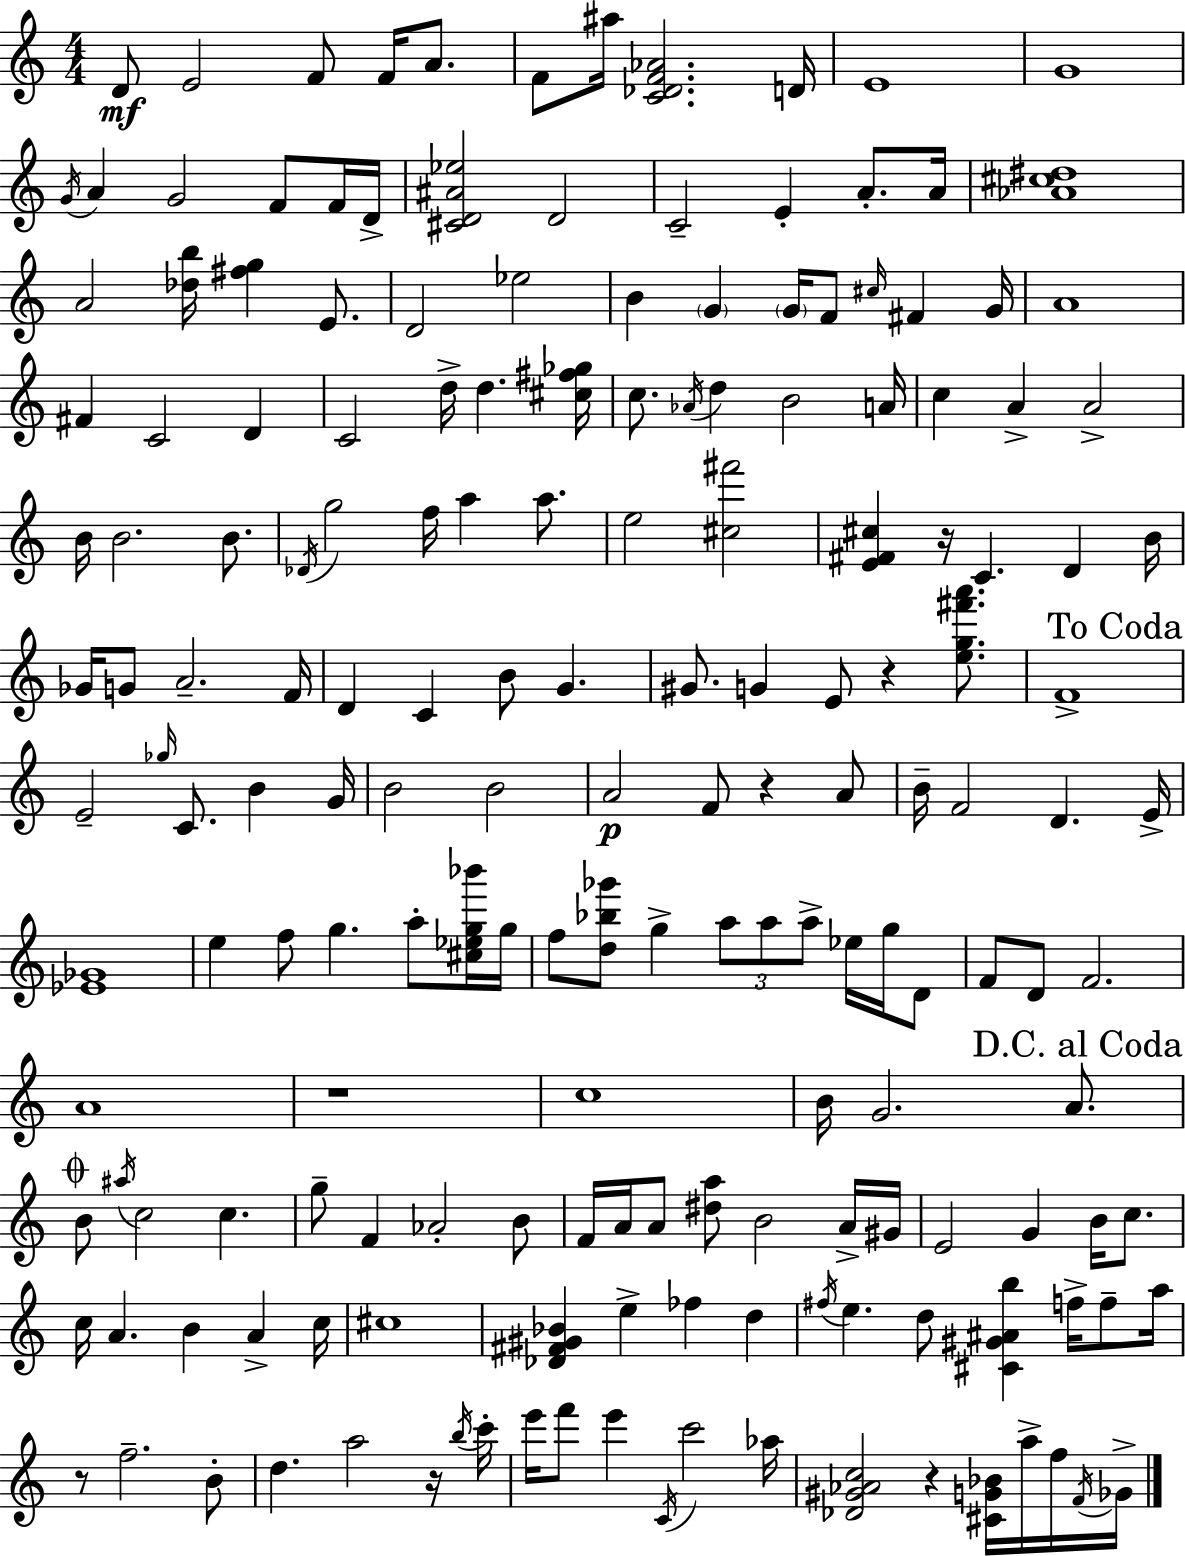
{
  \clef treble
  \numericTimeSignature
  \time 4/4
  \key c \major
  d'8\mf e'2 f'8 f'16 a'8. | f'8 ais''16 <c' des' f' aes'>2. d'16 | e'1 | g'1 | \break \acciaccatura { g'16 } a'4 g'2 f'8 f'16 d'16-> | <cis' d' ais' ees''>2 d'2 | c'2-- e'4-. a'8.-. a'16 | <aes' cis'' dis''>1 | \break a'2 <des'' b''>16 <fis'' g''>4 e'8. | d'2 ees''2 | b'4 \parenthesize g'4 \parenthesize g'16 f'8 \grace { cis''16 } fis'4 g'16 | a'1 | \break fis'4 c'2 d'4 | c'2 d''16-> d''4. <cis'' fis'' ges''>16 | c''8. \acciaccatura { aes'16 } d''4 b'2 a'16 | c''4 a'4-> a'2-> | \break b'16 b'2. b'8. | \acciaccatura { des'16 } g''2 f''16 a''4 a''8. | e''2 <cis'' fis'''>2 | <e' fis' cis''>4 r16 c'4. d'4 b'16 | \break ges'16 g'8 a'2.-- f'16 | d'4 c'4 b'8 g'4. | gis'8. g'4 e'8 r4 <e'' g'' fis''' a'''>8. | f'1-> | \break \once \override Score.RehearsalMark.break-visibility = #begin-of-line-invisible \once \override Score.RehearsalMark.self-alignment-X = #RIGHT \mark "To Coda" e'2-- \grace { ges''16 } c'8. b'4 g'16 | b'2 b'2 | a'2\p f'8 r4 a'8 | b'16-- f'2 d'4. e'16-> | \break <ees' ges'>1 | e''4 f''8 g''4. a''8-. <cis'' ees'' g'' bes'''>16 g''16 | f''8 <d'' bes'' ges'''>8 g''4-> \tuplet 3/2 { a''8 a''8 a''8-> } ees''16 g''16 d'8 | f'8 d'8 f'2. | \break a'1 | r1 | c''1 | b'16 g'2. a'8. | \break \once \override Score.RehearsalMark.break-visibility = #begin-of-line-invisible \once \override Score.RehearsalMark.self-alignment-X = #RIGHT \mark "D.C. al Coda" <>^\markup { \musicglyph "scripts.coda" } b'8 \acciaccatura { ais''16 } c''2 c''4. | g''8-- f'4 aes'2-. b'8 | f'16 a'16 a'8 <dis'' a''>8 b'2 a'16-> gis'16 | e'2 g'4 b'16 c''8. | \break c''16 a'4. b'4 a'4-> c''16 | cis''1 | <des' fis' gis' bes'>4 e''4-> fes''4 d''4 | \acciaccatura { fis''16 } e''4. d''8 <cis' gis' ais' b''>4 f''16-> f''8-- a''16 | \break r8 f''2.-- b'8-. | d''4. a''2 r16 \acciaccatura { b''16 } c'''16-. | e'''16 f'''8 e'''4 \acciaccatura { c'16 } c'''2 aes''16 | <des' gis' aes' c''>2 r4 <cis' g' bes'>16 a''16-> f''16 \acciaccatura { f'16 } ges'16-> | \break \bar "|."
}